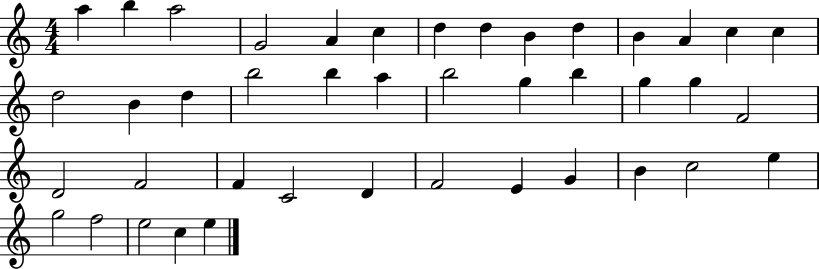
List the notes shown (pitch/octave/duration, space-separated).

A5/q B5/q A5/h G4/h A4/q C5/q D5/q D5/q B4/q D5/q B4/q A4/q C5/q C5/q D5/h B4/q D5/q B5/h B5/q A5/q B5/h G5/q B5/q G5/q G5/q F4/h D4/h F4/h F4/q C4/h D4/q F4/h E4/q G4/q B4/q C5/h E5/q G5/h F5/h E5/h C5/q E5/q